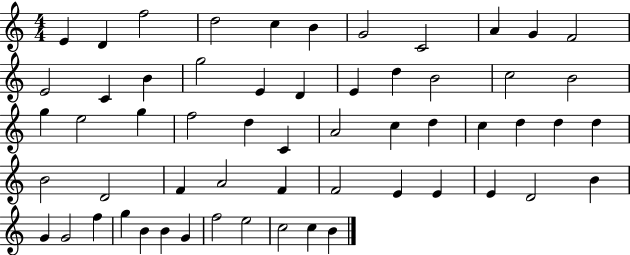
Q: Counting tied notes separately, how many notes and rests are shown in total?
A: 58